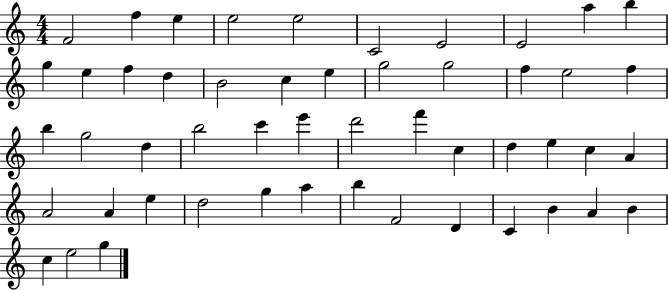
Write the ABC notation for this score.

X:1
T:
M:4/4
L:1/8
K:C
F4 f2 e2 | e4 e4 | C4 E4 | E4 a2 b2 |
g2 e2 f2 d2 | B4 c2 e2 | g4 g4 | f2 e4 f2 |
b2 g4 d2 | b4 c'2 e'2 | d'4 f'2 c2 | d2 e2 c2 A2 |
A4 A2 e2 | d4 g2 a2 | b2 F4 D2 | C2 B2 A2 B2 |
c2 e4 g2 |]